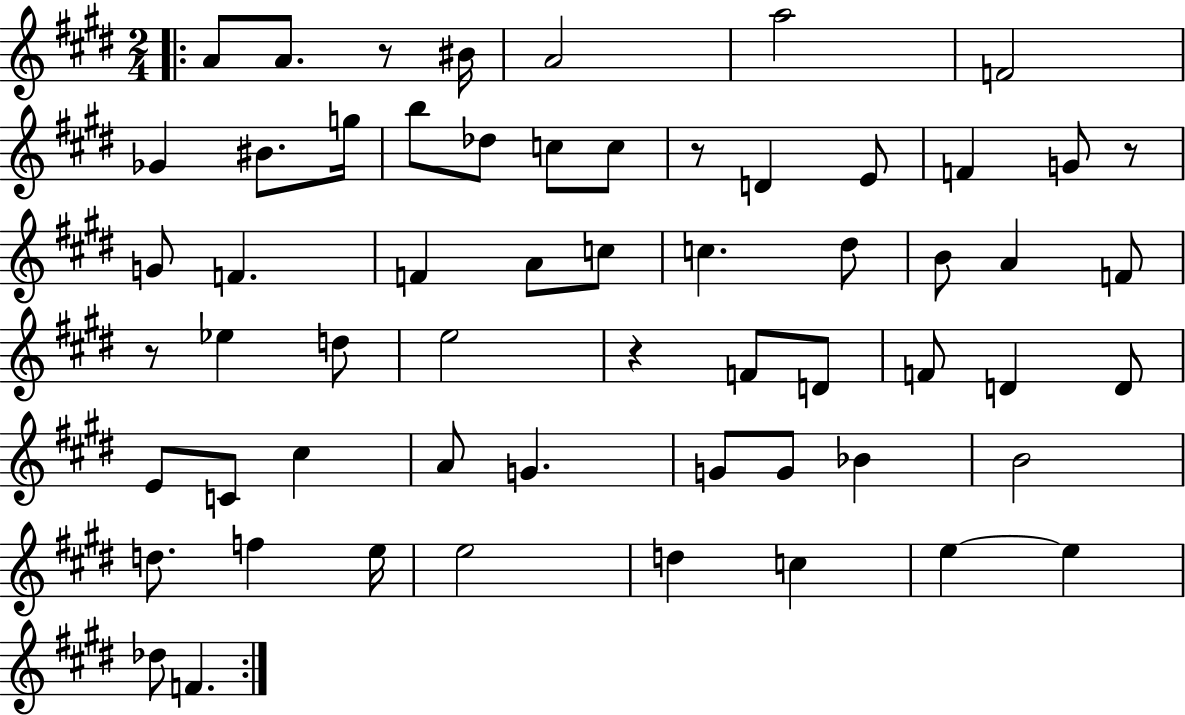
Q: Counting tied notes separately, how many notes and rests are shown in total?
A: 59